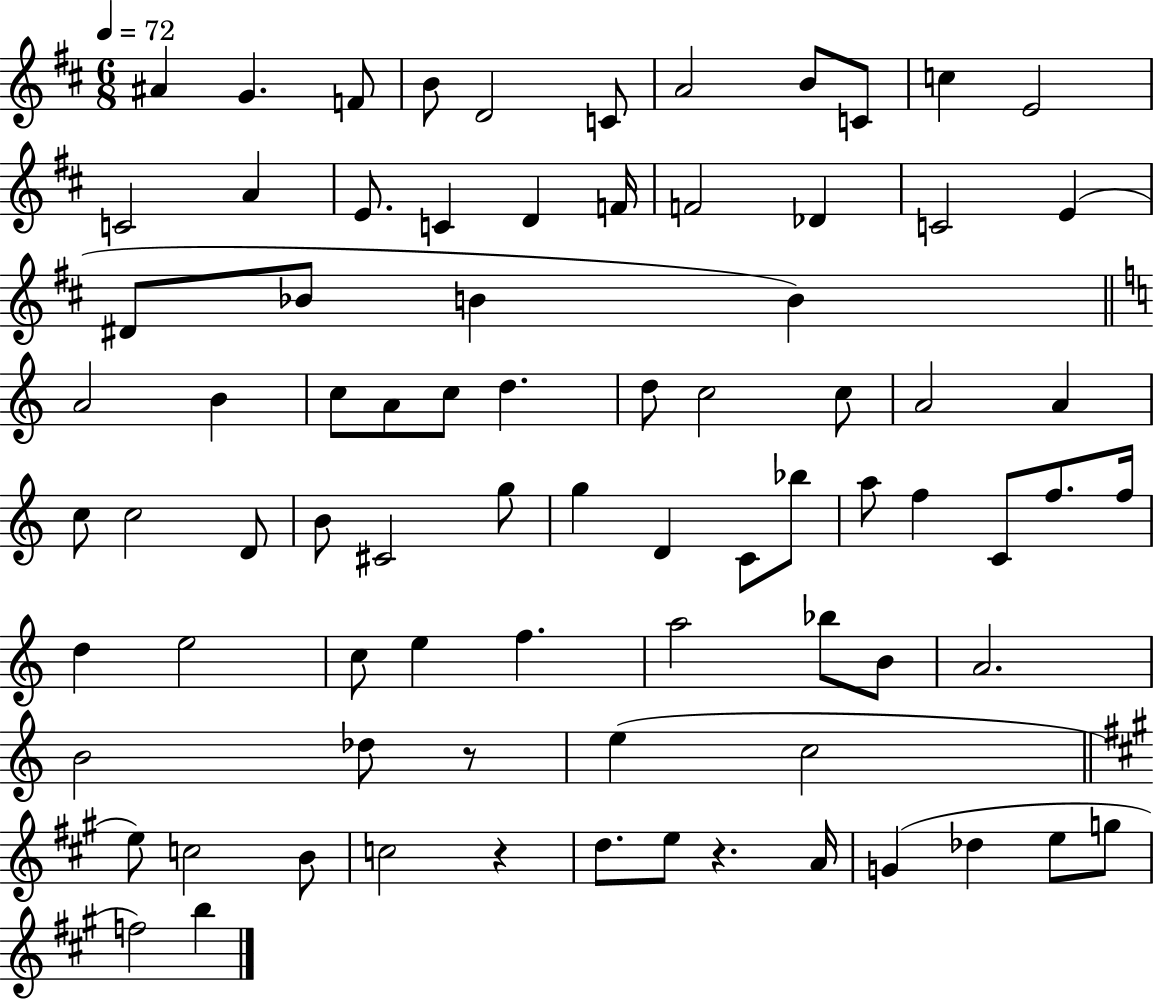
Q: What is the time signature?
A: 6/8